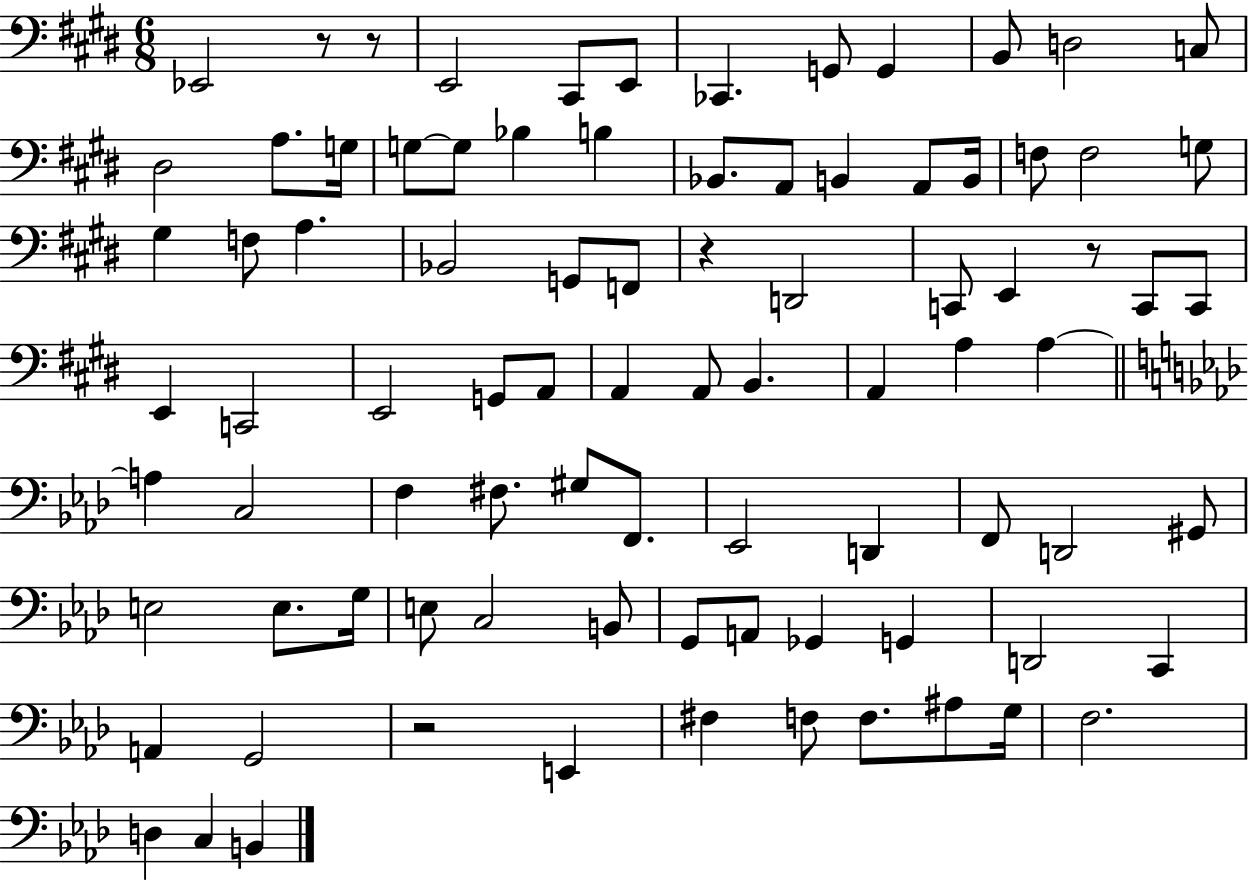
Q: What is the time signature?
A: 6/8